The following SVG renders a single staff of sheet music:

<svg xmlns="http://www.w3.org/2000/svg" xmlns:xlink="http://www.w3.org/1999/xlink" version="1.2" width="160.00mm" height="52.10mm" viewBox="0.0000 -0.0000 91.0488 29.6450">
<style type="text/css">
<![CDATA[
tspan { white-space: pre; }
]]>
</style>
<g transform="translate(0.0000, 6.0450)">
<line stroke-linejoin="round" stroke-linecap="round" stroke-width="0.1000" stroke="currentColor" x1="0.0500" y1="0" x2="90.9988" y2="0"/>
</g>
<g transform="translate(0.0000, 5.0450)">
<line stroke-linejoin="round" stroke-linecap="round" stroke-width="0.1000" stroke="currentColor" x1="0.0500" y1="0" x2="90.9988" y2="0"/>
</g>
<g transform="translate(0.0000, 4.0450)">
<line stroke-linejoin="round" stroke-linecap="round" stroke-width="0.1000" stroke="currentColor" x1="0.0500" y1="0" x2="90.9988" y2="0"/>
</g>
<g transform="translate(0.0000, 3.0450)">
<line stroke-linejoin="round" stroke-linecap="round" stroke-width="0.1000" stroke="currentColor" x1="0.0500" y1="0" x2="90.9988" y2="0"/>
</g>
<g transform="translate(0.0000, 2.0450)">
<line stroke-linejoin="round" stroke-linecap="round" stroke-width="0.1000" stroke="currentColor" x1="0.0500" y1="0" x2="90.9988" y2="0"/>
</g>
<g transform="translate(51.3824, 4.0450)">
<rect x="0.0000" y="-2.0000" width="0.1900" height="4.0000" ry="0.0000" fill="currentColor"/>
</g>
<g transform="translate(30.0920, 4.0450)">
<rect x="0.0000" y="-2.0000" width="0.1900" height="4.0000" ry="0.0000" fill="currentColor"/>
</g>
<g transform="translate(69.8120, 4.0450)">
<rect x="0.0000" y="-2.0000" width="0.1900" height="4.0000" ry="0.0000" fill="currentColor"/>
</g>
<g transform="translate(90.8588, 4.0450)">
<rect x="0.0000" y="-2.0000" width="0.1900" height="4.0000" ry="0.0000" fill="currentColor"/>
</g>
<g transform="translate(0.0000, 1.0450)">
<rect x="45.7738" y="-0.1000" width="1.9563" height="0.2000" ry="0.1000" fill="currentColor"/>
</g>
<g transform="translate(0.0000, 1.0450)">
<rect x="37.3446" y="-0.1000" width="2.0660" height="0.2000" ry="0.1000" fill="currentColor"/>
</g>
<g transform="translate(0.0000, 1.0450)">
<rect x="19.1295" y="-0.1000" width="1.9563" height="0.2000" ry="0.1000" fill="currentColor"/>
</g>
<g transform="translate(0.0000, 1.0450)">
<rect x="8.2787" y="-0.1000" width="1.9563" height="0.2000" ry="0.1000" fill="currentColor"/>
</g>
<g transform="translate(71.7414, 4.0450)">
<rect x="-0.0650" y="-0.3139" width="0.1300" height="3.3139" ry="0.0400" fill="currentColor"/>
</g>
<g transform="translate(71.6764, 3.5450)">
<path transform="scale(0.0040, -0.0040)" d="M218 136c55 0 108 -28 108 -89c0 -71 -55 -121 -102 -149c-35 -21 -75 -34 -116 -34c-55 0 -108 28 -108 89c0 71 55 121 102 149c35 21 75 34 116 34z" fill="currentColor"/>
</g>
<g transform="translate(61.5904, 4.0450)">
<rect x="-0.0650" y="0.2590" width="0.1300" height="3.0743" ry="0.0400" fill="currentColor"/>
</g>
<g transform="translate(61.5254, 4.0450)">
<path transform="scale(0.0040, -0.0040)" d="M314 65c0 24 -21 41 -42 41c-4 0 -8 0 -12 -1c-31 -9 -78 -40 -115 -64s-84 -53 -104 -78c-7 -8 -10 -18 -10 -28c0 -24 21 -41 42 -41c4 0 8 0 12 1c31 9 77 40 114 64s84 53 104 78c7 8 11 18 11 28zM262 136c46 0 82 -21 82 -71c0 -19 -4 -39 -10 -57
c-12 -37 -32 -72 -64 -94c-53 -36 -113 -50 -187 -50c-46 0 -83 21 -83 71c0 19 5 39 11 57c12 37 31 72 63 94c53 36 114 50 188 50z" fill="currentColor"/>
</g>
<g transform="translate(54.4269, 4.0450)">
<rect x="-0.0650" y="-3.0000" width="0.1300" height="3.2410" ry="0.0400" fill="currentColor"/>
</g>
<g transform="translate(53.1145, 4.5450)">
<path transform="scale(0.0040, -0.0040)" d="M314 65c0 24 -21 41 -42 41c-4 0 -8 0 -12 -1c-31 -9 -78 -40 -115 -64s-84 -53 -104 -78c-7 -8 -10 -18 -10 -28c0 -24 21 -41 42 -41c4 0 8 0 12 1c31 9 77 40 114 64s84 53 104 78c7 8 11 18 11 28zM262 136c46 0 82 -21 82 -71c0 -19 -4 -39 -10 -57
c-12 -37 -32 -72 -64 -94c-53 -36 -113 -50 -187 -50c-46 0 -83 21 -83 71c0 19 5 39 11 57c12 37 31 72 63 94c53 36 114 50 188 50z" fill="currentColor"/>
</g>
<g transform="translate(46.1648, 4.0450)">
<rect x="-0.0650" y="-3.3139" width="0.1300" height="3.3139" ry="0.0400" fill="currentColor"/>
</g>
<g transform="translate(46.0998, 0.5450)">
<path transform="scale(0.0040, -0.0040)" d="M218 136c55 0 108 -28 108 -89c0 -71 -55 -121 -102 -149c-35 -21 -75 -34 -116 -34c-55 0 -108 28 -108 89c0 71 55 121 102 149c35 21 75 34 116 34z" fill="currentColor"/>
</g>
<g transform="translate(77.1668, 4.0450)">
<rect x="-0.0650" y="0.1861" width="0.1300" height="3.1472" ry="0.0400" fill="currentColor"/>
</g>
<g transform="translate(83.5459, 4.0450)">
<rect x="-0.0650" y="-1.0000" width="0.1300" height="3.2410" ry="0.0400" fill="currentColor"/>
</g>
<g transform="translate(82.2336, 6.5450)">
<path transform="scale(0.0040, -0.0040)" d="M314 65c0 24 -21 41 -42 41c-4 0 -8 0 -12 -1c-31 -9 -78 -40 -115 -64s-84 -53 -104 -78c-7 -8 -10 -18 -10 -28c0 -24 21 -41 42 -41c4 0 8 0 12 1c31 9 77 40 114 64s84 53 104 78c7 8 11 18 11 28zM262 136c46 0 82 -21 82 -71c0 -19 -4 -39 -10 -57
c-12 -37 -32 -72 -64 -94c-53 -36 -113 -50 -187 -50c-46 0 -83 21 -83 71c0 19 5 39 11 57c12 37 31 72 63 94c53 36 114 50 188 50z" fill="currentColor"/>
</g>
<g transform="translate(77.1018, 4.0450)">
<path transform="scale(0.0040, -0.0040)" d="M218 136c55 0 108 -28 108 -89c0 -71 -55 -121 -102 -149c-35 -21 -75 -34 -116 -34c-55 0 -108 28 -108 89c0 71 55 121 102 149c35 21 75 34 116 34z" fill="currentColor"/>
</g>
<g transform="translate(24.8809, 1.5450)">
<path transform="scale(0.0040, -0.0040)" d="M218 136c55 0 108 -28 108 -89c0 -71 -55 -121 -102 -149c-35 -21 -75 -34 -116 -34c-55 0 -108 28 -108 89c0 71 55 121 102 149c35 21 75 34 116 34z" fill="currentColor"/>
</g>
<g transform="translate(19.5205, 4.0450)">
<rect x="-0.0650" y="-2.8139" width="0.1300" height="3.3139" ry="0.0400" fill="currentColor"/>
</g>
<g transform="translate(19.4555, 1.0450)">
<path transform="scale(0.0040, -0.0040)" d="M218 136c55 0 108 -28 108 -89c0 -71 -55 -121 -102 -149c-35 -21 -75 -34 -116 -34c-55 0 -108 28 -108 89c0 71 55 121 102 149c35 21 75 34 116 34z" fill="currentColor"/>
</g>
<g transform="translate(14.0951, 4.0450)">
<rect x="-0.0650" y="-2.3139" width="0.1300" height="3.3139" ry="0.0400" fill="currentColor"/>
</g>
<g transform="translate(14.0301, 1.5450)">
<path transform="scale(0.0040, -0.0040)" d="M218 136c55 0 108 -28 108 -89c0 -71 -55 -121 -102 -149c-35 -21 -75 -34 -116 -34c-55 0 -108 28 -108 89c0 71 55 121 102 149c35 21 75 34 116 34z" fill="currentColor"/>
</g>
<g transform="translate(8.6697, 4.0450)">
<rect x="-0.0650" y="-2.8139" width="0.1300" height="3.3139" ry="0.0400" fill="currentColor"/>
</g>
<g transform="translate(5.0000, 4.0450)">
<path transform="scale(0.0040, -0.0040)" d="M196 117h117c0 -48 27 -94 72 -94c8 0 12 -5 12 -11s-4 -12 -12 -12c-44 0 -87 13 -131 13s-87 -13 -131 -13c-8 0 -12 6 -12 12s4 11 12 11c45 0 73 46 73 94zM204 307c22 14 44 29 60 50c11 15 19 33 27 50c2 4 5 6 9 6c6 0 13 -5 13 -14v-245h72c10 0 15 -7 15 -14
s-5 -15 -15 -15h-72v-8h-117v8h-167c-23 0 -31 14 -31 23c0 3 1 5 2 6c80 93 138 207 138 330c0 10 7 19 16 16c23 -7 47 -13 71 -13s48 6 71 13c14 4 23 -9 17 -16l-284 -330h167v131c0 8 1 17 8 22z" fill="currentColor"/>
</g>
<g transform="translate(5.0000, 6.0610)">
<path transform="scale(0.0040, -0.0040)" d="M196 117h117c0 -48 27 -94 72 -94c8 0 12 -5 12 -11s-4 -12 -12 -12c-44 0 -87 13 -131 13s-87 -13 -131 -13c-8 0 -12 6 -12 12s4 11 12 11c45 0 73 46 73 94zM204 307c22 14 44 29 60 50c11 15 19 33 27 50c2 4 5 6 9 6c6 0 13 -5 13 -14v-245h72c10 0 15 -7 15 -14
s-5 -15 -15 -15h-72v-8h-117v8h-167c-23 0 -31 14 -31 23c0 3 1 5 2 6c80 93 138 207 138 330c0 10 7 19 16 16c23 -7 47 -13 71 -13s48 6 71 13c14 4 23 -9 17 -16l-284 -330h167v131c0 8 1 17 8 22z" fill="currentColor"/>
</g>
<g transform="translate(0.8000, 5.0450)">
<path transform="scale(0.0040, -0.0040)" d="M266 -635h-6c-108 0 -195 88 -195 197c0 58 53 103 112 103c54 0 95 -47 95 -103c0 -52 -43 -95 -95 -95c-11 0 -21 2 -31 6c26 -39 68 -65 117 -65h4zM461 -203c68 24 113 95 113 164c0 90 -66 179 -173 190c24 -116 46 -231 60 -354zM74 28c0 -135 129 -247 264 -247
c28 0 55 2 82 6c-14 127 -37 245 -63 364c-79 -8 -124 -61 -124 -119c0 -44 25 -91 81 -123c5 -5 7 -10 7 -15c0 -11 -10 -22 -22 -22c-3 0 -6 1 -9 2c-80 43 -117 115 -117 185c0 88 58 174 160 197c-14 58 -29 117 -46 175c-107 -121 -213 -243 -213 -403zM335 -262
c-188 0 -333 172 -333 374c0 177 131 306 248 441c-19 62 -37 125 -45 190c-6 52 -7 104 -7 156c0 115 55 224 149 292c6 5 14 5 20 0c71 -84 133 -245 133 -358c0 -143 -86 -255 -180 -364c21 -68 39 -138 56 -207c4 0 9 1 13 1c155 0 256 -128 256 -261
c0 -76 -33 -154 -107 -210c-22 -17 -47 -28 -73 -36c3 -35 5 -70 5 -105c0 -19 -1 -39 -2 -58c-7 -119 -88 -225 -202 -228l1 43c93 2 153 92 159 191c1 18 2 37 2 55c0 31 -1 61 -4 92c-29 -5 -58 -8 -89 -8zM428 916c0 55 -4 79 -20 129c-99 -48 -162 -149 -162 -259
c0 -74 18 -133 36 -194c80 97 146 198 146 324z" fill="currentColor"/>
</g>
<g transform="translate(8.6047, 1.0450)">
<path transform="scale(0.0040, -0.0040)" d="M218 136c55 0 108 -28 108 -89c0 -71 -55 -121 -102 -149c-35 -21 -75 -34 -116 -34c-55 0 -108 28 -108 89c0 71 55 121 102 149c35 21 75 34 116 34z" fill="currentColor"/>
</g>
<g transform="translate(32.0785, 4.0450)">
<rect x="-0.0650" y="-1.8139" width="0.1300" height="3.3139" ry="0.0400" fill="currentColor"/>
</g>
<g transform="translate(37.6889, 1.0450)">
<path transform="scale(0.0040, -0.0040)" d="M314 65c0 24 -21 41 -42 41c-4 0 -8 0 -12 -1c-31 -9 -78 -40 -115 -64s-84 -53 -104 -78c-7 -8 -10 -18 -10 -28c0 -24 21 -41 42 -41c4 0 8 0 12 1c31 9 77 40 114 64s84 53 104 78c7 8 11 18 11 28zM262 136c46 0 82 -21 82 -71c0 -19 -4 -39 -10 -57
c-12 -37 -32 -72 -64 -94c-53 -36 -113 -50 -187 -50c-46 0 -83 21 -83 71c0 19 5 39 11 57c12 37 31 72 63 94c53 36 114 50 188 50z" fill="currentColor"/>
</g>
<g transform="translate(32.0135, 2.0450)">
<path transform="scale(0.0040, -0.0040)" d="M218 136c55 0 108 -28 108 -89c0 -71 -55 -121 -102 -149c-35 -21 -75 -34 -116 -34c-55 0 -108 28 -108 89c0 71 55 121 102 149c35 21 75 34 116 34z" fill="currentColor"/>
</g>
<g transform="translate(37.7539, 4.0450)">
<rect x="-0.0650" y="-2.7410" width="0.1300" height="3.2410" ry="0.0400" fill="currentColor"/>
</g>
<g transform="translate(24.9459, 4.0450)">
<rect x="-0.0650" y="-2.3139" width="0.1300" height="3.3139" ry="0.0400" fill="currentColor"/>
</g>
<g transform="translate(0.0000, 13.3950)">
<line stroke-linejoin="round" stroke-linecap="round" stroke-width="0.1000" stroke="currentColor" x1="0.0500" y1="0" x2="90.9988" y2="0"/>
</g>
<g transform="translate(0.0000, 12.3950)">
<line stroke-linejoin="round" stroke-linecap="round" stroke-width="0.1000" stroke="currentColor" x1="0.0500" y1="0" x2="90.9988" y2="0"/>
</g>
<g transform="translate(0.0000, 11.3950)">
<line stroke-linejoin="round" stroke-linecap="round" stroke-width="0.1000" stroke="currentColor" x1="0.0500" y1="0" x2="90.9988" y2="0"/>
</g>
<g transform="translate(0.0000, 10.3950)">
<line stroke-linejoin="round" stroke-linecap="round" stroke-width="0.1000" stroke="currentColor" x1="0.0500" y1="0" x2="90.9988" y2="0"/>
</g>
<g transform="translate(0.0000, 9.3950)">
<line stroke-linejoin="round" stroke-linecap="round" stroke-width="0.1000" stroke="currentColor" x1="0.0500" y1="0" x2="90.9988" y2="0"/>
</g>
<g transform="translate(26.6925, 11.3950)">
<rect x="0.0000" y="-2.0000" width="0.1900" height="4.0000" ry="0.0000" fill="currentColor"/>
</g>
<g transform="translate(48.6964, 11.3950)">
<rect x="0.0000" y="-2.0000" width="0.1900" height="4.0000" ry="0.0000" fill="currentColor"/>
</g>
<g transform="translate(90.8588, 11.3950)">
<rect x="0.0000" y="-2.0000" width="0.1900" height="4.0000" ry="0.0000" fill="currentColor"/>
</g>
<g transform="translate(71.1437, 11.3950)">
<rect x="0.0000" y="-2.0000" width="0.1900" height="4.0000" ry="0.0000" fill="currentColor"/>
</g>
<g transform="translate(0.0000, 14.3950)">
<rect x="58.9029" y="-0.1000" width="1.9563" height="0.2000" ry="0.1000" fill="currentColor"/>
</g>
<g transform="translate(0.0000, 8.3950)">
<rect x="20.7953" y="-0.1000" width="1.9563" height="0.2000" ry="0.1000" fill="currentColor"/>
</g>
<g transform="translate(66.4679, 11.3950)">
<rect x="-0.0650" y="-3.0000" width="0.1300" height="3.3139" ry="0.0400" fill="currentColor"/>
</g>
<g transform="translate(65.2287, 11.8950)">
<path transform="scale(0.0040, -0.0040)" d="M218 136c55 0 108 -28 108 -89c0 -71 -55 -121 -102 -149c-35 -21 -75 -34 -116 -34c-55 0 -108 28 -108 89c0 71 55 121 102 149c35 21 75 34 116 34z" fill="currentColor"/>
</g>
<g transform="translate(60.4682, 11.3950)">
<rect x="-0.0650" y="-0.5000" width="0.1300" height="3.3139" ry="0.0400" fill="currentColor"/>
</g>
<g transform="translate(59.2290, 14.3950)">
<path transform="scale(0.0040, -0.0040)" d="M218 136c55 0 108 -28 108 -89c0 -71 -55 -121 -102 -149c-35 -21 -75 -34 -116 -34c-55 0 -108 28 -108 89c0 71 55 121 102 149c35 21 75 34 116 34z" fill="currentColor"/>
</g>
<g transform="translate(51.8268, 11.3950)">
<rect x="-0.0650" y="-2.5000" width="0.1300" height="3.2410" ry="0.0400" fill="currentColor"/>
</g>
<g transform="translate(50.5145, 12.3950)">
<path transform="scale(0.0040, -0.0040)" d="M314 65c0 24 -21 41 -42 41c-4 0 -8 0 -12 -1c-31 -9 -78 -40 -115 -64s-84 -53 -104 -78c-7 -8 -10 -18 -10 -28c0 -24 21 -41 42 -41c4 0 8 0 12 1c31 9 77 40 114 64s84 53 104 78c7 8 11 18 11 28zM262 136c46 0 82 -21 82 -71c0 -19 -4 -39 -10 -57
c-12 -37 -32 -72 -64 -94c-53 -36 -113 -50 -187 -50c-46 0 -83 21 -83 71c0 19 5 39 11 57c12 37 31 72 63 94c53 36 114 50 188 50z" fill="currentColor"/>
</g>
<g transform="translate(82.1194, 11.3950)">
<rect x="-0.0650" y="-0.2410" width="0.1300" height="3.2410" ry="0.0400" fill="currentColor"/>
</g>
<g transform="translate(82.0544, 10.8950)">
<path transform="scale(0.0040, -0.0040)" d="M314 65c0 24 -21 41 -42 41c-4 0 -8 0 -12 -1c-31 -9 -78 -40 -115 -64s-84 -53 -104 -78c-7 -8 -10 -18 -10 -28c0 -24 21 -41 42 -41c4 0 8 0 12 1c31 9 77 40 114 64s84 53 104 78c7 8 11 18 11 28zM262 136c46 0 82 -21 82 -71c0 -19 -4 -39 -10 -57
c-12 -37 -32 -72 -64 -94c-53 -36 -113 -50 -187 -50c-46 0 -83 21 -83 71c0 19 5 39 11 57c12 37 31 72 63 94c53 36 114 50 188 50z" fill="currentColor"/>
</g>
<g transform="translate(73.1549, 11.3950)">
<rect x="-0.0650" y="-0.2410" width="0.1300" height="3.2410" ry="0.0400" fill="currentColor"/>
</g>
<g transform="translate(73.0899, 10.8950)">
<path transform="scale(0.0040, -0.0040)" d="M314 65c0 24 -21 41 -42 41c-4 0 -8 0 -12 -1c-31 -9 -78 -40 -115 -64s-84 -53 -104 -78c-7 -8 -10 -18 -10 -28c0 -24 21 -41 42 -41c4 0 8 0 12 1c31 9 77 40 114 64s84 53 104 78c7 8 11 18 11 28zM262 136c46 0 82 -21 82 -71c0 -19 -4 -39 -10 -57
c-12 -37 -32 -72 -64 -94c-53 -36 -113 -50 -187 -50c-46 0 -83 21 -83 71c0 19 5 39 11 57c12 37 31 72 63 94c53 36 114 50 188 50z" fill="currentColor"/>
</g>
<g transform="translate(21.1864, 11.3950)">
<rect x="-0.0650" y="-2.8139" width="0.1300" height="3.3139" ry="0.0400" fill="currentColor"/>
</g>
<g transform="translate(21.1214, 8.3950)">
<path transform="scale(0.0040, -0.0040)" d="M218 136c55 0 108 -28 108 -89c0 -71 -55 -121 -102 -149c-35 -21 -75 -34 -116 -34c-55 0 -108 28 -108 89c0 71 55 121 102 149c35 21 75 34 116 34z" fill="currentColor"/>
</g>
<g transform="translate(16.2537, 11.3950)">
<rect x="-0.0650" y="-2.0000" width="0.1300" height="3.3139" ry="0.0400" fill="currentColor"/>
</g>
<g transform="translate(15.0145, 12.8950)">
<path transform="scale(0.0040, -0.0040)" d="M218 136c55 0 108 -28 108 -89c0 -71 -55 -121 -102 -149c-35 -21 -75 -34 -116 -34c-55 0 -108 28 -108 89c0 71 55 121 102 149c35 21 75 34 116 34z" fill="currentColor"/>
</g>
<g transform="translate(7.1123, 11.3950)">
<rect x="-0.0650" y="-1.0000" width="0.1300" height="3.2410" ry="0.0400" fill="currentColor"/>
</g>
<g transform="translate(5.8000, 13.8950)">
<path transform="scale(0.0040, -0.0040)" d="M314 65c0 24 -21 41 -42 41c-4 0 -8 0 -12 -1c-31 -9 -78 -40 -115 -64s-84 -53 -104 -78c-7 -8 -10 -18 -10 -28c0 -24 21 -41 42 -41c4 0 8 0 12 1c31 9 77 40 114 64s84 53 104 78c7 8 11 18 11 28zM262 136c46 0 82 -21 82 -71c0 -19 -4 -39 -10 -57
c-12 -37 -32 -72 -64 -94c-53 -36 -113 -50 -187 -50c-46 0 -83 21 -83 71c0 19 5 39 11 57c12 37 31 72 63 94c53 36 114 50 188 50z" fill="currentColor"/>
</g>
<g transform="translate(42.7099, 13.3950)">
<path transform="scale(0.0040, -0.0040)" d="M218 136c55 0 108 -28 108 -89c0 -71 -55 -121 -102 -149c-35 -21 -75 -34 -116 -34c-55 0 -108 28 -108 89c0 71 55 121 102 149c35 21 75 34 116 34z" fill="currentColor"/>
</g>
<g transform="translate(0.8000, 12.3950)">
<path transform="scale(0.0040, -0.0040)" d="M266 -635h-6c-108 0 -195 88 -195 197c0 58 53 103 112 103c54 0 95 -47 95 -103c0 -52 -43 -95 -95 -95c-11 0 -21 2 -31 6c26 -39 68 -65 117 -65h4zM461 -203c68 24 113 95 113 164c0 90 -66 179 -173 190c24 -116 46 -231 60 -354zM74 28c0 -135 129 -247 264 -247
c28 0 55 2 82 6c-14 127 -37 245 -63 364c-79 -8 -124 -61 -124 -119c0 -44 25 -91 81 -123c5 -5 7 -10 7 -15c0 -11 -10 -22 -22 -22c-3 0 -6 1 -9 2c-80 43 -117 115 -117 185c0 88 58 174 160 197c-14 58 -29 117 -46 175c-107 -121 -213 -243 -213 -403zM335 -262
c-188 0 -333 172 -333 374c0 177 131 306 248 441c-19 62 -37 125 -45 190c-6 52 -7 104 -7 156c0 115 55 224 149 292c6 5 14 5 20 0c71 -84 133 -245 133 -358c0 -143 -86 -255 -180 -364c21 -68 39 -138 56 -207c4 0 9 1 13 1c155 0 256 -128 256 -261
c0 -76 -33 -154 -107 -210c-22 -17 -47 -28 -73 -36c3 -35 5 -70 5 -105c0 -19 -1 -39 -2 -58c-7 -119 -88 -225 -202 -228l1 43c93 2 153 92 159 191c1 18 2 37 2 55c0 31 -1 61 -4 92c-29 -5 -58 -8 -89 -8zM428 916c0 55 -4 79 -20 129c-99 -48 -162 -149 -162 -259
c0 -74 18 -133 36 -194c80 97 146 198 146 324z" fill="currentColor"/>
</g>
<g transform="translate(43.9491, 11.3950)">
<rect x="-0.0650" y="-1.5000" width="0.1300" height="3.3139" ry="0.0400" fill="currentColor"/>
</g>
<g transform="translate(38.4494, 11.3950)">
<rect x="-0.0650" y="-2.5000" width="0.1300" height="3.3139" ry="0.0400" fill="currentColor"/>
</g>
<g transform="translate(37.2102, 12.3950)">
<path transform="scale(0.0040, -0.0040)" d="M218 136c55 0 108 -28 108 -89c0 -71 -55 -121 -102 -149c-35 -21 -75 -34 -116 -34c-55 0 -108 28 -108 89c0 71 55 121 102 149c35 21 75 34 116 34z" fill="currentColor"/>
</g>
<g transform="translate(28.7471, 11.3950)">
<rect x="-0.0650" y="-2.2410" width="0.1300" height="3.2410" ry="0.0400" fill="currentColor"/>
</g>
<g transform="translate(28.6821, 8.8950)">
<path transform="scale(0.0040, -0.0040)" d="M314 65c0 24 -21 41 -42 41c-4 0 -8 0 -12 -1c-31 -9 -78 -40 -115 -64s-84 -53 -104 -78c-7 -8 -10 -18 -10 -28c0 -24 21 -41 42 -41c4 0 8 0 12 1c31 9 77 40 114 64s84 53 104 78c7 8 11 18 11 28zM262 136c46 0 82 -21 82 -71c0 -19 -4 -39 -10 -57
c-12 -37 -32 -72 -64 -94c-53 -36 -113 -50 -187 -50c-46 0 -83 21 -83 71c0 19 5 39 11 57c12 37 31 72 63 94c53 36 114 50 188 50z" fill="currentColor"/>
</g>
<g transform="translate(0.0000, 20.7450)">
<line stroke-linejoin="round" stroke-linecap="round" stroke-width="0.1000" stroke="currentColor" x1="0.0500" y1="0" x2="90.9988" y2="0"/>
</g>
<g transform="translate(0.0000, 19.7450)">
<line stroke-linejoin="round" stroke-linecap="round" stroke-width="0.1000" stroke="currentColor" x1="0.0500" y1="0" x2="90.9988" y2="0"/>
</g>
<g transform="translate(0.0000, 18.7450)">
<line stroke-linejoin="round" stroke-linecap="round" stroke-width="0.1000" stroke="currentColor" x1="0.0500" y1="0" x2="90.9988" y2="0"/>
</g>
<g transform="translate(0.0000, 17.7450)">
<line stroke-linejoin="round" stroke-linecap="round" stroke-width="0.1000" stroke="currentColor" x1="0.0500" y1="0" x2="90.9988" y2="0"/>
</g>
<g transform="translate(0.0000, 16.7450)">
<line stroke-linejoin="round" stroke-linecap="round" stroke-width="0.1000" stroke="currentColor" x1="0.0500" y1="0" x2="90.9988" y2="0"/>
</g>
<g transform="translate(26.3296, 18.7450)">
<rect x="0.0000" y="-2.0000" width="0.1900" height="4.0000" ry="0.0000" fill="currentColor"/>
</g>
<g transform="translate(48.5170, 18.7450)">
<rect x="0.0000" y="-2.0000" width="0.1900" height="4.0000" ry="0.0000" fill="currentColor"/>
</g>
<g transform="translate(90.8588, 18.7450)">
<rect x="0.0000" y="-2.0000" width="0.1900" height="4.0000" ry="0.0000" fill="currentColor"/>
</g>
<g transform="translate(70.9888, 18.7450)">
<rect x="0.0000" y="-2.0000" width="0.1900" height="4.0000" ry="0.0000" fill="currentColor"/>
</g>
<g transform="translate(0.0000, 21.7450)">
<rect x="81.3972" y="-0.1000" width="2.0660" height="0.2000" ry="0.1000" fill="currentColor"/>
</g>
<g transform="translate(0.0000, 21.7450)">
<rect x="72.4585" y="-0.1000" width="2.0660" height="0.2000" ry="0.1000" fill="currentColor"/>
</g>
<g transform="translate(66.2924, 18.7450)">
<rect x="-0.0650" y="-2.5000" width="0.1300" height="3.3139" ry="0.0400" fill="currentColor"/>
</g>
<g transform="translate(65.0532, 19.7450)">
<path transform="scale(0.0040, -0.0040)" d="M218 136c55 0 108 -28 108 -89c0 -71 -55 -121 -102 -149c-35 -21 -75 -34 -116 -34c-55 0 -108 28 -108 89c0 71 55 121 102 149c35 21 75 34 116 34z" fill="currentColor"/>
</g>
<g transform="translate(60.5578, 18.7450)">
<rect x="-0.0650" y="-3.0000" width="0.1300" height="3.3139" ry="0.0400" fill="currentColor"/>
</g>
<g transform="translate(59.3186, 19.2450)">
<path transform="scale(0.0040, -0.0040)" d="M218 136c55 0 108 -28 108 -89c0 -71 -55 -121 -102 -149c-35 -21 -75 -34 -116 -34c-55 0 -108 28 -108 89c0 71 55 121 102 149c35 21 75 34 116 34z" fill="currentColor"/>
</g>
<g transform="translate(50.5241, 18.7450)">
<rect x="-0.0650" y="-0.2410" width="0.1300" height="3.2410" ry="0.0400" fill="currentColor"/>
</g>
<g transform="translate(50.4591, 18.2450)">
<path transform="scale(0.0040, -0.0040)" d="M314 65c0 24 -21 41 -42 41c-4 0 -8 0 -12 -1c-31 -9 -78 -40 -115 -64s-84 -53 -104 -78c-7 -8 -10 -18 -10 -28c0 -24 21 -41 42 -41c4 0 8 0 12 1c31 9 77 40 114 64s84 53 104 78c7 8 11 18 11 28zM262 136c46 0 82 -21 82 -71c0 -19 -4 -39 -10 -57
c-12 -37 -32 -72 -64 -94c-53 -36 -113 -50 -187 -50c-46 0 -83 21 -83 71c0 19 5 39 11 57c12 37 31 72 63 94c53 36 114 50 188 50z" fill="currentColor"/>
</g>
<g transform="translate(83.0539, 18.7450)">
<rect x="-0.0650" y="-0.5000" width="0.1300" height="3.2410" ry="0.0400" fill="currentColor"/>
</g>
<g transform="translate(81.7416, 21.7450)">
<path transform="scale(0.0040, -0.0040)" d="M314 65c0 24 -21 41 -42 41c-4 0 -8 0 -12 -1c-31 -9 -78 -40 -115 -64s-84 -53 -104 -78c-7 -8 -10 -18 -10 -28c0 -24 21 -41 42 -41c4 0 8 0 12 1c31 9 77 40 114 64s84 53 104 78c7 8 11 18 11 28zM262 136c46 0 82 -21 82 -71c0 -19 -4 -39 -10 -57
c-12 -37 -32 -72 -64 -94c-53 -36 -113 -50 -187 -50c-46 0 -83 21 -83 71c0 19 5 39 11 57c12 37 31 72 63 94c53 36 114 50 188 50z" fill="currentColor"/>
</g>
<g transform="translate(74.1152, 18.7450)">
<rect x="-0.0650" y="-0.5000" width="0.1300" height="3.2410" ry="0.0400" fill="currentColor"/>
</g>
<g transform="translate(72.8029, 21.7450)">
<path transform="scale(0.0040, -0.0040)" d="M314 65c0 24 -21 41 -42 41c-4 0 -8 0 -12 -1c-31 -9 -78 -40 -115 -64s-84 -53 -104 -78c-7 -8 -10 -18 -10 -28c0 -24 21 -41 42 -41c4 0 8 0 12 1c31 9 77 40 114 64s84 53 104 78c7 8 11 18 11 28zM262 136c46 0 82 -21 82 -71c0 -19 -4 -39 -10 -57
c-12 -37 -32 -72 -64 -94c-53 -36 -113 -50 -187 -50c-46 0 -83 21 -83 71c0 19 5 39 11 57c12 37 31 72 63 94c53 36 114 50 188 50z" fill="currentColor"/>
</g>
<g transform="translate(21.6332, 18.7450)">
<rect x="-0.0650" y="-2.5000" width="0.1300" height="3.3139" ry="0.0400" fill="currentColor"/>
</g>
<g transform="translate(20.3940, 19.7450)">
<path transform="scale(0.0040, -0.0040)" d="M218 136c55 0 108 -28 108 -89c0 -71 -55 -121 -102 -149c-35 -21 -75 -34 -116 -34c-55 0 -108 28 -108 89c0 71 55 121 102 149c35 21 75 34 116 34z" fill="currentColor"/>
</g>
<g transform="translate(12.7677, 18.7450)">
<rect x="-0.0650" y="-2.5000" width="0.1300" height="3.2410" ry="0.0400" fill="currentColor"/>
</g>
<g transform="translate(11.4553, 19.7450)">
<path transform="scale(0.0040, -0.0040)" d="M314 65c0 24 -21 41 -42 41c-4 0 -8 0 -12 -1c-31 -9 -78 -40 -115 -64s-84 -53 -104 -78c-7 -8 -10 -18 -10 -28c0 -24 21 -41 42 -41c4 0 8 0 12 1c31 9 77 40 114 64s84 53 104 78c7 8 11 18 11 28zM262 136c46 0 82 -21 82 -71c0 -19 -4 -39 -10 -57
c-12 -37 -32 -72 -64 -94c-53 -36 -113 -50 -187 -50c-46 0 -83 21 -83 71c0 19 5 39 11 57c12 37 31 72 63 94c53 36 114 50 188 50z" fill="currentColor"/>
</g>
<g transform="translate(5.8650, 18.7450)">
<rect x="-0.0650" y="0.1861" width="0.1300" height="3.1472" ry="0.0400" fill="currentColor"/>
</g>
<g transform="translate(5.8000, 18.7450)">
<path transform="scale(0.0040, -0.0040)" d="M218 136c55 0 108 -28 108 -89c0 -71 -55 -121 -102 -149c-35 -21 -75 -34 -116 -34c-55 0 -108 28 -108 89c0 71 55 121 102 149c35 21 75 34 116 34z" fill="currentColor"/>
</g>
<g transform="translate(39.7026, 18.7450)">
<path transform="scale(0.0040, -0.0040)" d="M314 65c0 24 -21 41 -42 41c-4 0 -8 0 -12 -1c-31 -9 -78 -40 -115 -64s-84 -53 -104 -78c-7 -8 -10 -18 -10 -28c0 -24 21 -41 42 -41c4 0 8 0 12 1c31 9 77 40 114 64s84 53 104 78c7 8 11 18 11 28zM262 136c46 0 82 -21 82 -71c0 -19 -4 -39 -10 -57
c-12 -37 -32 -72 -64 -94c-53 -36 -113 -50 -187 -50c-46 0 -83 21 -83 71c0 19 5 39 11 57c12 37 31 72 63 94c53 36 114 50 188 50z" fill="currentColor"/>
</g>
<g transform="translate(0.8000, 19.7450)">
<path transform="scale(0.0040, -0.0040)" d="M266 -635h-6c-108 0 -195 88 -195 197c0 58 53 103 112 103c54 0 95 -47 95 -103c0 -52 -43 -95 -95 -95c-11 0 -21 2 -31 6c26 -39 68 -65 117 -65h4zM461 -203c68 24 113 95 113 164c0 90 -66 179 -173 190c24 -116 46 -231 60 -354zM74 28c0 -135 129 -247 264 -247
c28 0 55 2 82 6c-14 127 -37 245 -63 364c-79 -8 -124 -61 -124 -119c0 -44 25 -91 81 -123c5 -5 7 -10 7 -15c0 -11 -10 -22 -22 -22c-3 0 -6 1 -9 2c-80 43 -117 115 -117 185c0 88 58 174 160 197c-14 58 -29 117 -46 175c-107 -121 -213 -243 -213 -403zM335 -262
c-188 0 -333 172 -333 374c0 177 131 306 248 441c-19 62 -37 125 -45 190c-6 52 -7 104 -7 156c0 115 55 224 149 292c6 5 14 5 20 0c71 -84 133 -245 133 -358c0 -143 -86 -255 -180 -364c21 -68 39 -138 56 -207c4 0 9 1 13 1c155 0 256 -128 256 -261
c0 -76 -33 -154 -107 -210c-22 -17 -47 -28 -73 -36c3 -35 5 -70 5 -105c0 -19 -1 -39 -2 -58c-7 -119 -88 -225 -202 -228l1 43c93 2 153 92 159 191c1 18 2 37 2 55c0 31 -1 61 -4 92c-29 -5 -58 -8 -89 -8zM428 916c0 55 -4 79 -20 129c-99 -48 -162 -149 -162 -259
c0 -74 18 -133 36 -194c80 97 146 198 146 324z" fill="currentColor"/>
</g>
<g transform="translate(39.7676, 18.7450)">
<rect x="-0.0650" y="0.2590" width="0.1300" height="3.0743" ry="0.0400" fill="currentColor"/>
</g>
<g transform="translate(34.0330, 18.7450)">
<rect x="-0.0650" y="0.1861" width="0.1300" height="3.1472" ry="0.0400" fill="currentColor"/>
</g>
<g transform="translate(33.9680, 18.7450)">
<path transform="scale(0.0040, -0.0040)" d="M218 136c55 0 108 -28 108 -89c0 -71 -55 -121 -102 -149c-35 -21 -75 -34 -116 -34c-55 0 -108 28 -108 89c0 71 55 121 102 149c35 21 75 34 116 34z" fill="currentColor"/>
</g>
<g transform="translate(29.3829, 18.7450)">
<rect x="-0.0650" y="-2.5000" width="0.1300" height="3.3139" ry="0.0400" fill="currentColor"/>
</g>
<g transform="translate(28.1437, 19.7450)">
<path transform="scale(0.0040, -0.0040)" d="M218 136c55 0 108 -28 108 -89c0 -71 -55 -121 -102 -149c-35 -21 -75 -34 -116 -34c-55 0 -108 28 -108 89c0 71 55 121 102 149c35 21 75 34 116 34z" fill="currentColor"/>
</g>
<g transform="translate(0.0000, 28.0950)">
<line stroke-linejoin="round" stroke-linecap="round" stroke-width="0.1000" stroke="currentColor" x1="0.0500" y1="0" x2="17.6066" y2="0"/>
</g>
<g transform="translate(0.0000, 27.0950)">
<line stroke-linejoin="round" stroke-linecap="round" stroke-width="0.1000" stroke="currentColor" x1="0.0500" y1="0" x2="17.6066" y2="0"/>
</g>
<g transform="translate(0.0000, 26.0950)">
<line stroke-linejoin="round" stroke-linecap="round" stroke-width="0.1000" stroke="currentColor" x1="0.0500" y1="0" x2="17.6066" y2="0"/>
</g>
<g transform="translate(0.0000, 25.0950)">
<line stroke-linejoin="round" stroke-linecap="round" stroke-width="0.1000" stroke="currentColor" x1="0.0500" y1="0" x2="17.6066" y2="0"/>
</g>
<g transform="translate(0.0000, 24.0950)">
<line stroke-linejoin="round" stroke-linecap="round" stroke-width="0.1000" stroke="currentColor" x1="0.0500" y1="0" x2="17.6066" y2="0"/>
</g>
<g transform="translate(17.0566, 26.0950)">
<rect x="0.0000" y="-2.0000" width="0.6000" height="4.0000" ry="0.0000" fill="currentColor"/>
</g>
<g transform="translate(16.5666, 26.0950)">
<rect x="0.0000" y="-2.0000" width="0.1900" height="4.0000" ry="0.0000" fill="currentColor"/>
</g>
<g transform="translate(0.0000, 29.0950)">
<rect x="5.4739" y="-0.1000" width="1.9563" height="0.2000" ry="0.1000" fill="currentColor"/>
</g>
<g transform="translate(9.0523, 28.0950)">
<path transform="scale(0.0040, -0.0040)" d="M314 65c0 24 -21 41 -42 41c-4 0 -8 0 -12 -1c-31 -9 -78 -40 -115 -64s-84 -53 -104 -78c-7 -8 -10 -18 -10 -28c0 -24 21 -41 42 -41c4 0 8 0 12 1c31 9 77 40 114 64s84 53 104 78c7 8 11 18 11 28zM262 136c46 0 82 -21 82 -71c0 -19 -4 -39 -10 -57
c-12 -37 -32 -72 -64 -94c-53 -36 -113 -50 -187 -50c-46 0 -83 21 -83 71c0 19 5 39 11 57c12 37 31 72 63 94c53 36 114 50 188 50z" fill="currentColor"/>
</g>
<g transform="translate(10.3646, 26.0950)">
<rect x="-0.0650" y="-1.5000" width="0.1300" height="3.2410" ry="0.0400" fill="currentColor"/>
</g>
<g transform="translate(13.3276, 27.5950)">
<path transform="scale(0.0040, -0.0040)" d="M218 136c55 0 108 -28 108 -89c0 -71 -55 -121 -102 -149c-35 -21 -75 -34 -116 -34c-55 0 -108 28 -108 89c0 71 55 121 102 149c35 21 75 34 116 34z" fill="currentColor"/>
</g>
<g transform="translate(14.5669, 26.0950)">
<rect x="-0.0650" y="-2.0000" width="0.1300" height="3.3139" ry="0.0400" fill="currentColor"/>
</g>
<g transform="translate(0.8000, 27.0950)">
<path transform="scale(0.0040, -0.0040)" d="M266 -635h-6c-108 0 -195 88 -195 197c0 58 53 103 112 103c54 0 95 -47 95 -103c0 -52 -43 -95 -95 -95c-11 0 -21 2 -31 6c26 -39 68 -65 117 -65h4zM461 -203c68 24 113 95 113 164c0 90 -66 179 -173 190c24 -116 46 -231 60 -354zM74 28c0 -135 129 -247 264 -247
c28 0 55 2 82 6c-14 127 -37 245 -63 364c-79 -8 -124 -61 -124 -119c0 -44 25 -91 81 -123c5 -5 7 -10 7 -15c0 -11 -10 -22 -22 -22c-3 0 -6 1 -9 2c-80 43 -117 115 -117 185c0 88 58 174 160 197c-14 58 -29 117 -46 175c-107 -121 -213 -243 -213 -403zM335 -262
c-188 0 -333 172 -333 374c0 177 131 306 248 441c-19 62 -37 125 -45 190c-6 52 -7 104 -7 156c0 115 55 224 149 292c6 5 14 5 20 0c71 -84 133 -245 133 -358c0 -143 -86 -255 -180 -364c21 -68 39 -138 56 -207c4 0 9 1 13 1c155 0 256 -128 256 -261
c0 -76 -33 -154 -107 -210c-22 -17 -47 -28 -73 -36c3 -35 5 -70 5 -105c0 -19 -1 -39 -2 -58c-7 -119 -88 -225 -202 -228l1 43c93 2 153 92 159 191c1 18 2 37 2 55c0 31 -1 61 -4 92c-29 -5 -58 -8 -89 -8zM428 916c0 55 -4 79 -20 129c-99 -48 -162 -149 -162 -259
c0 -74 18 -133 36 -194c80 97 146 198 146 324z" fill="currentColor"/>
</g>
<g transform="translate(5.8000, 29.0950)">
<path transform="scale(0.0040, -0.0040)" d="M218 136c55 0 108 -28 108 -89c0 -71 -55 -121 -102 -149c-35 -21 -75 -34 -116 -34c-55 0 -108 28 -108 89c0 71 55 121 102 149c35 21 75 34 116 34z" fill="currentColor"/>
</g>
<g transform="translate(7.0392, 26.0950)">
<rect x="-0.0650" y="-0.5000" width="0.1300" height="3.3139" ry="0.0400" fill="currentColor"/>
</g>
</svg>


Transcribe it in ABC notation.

X:1
T:
M:4/4
L:1/8
K:C
a2 g2 a2 g2 | f2 a4 b2 | A4 B4 | c2 B2 D4 |
D4 F2 a2 | g4 G2 E2 | G4 C2 A2 | c4 c4 |
B2 G4 G2 | G2 B2 B4 | c4 A2 G2 | C4 C4 |
C2 E4 F2 |]